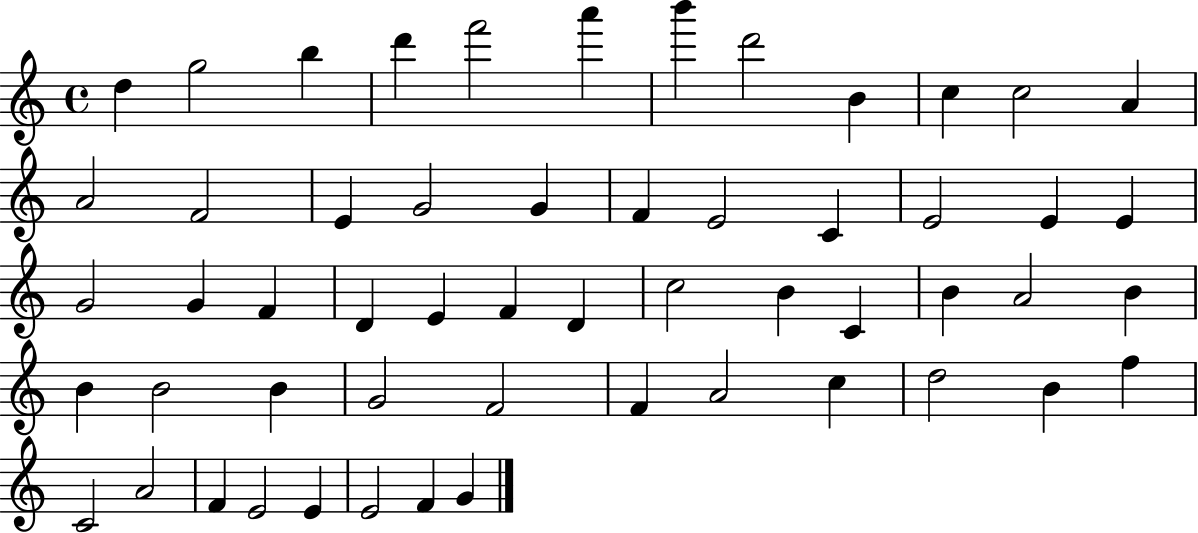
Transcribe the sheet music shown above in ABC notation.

X:1
T:
M:C
L:1/8
K:C
d2 g4 b2 | d'2 f'4 a'2 | b'2 d'4 B2 | c2 c4 A2 |
A4 F4 | E2 G4 G2 | F2 E4 C2 | E4 E2 E2 |
G4 G2 F2 | D2 E2 F2 D2 | c4 B2 C2 | B2 A4 B2 |
B2 B4 B2 | G4 F4 | F2 A4 c2 | d4 B2 f2 |
C4 A4 | F2 E4 E2 | E4 F2 G2 |]